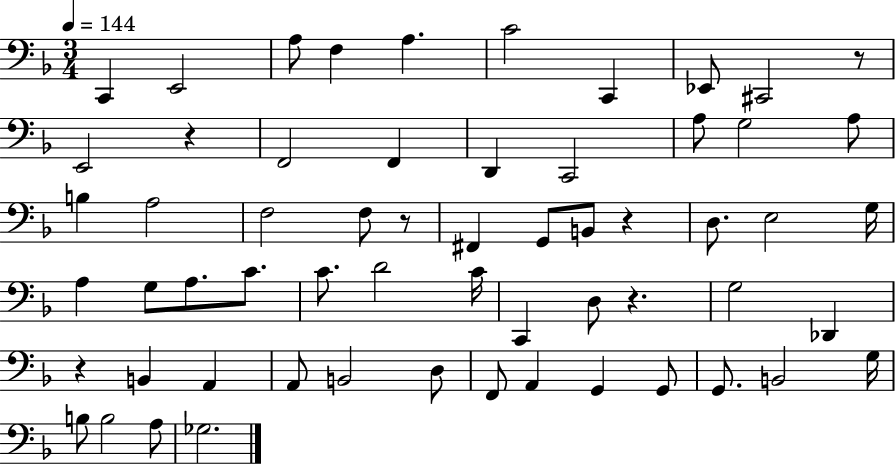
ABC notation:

X:1
T:
M:3/4
L:1/8
Q:1/4=144
K:F clef=bass
C,,2 E,,4 | A, F,2 A,3 | C4 C,,2 | _E,, ^C,,4 z |
E,,4 z2 | F,,4 F,,2 | D,,2 C,,4 | A, G,4 A, |
=B,2 A,4 | F,4 F, z | ^F,,2 G,, =B,, z2 | D,3/2 E,4 G,/2 |
A,2 G, A,3/2 C3/2 | C3/2 D4 C/2 | C,,2 D, z3 | G,4 _D,,2 |
z2 =B,,2 A,,2 | A,, =B,,4 D, | F,, A,,2 G,,2 G,, | G,,3/2 =B,,4 G,/2 |
=B, =B,4 A, | _G,6 |]